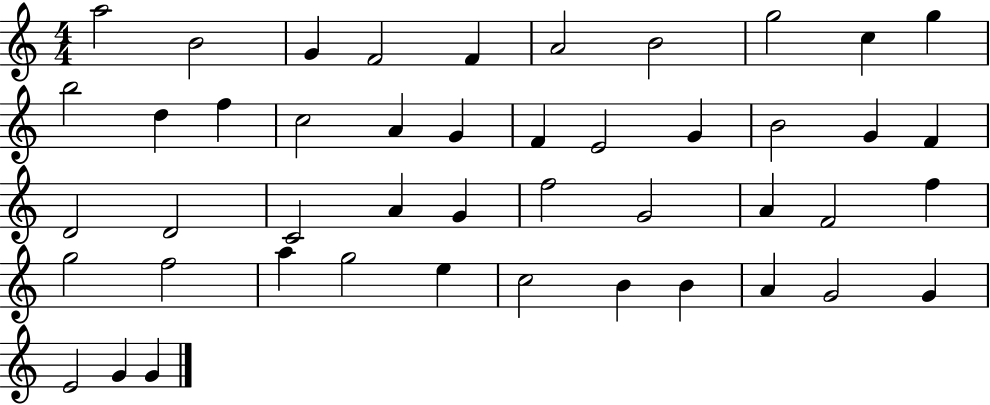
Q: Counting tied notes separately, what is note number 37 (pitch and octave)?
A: E5